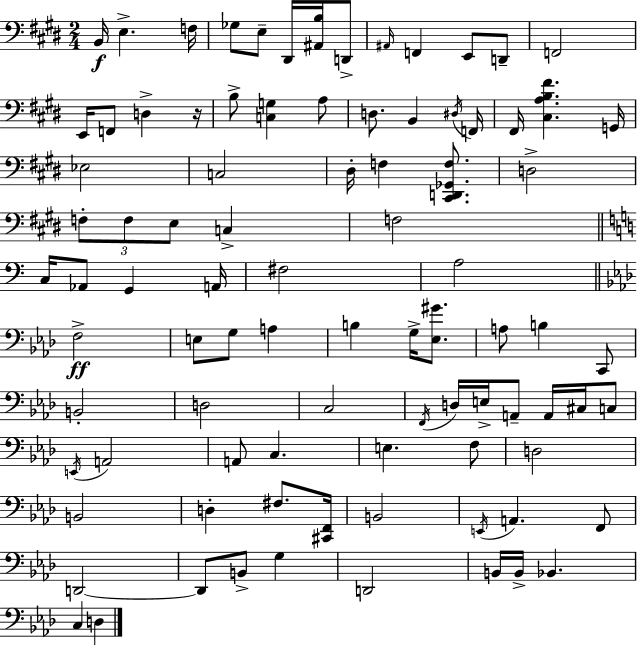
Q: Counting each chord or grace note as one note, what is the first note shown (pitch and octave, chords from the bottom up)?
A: B2